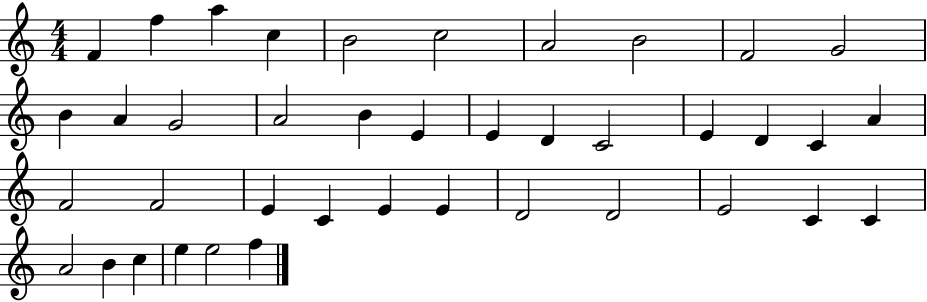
X:1
T:
M:4/4
L:1/8
K:C
F2 f2 a2 c2 | B4 c4 | A4 B4 | F4 G4 |
B2 A2 G4 | A4 B2 E2 | E2 D2 C4 | E2 D2 C2 A2 |
F4 F4 | E2 C2 E2 E2 | D4 D4 | E4 C2 C2 |
A4 B2 c2 | e2 e4 f2 |]